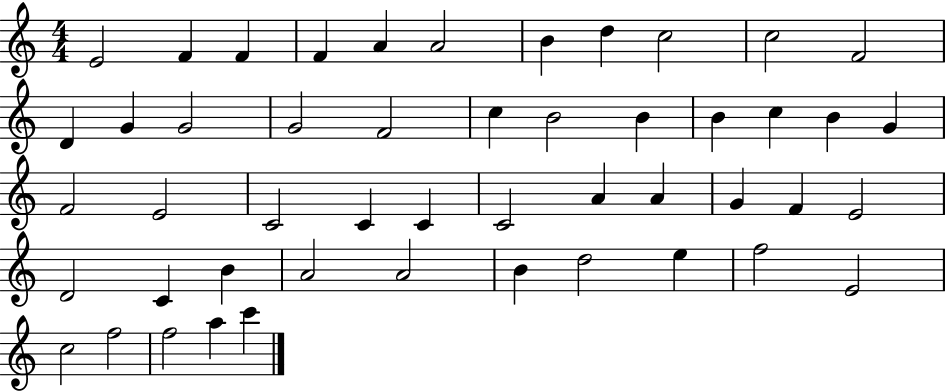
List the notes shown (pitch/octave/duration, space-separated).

E4/h F4/q F4/q F4/q A4/q A4/h B4/q D5/q C5/h C5/h F4/h D4/q G4/q G4/h G4/h F4/h C5/q B4/h B4/q B4/q C5/q B4/q G4/q F4/h E4/h C4/h C4/q C4/q C4/h A4/q A4/q G4/q F4/q E4/h D4/h C4/q B4/q A4/h A4/h B4/q D5/h E5/q F5/h E4/h C5/h F5/h F5/h A5/q C6/q